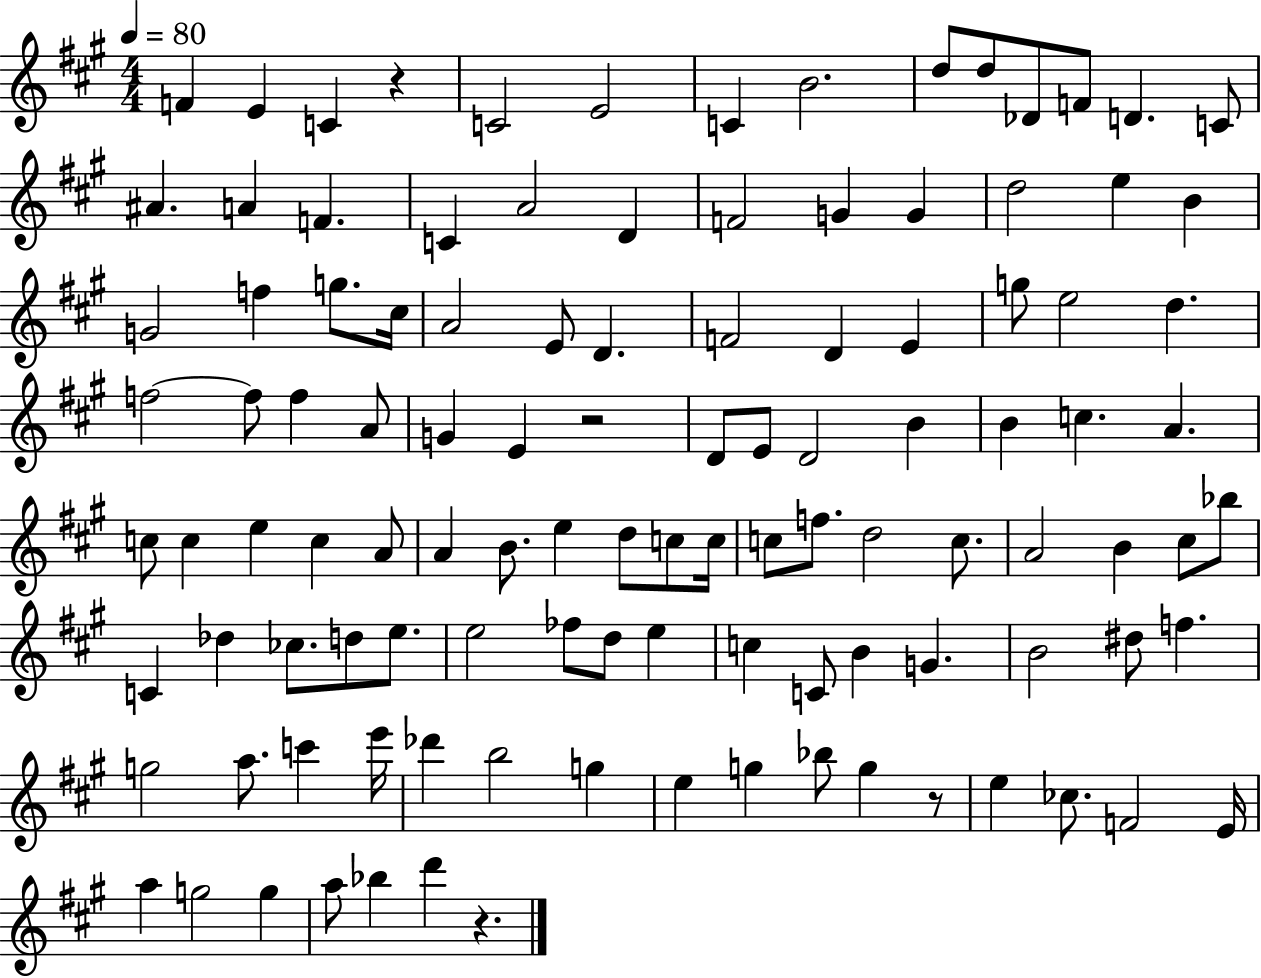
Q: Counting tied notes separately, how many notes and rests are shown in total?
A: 111